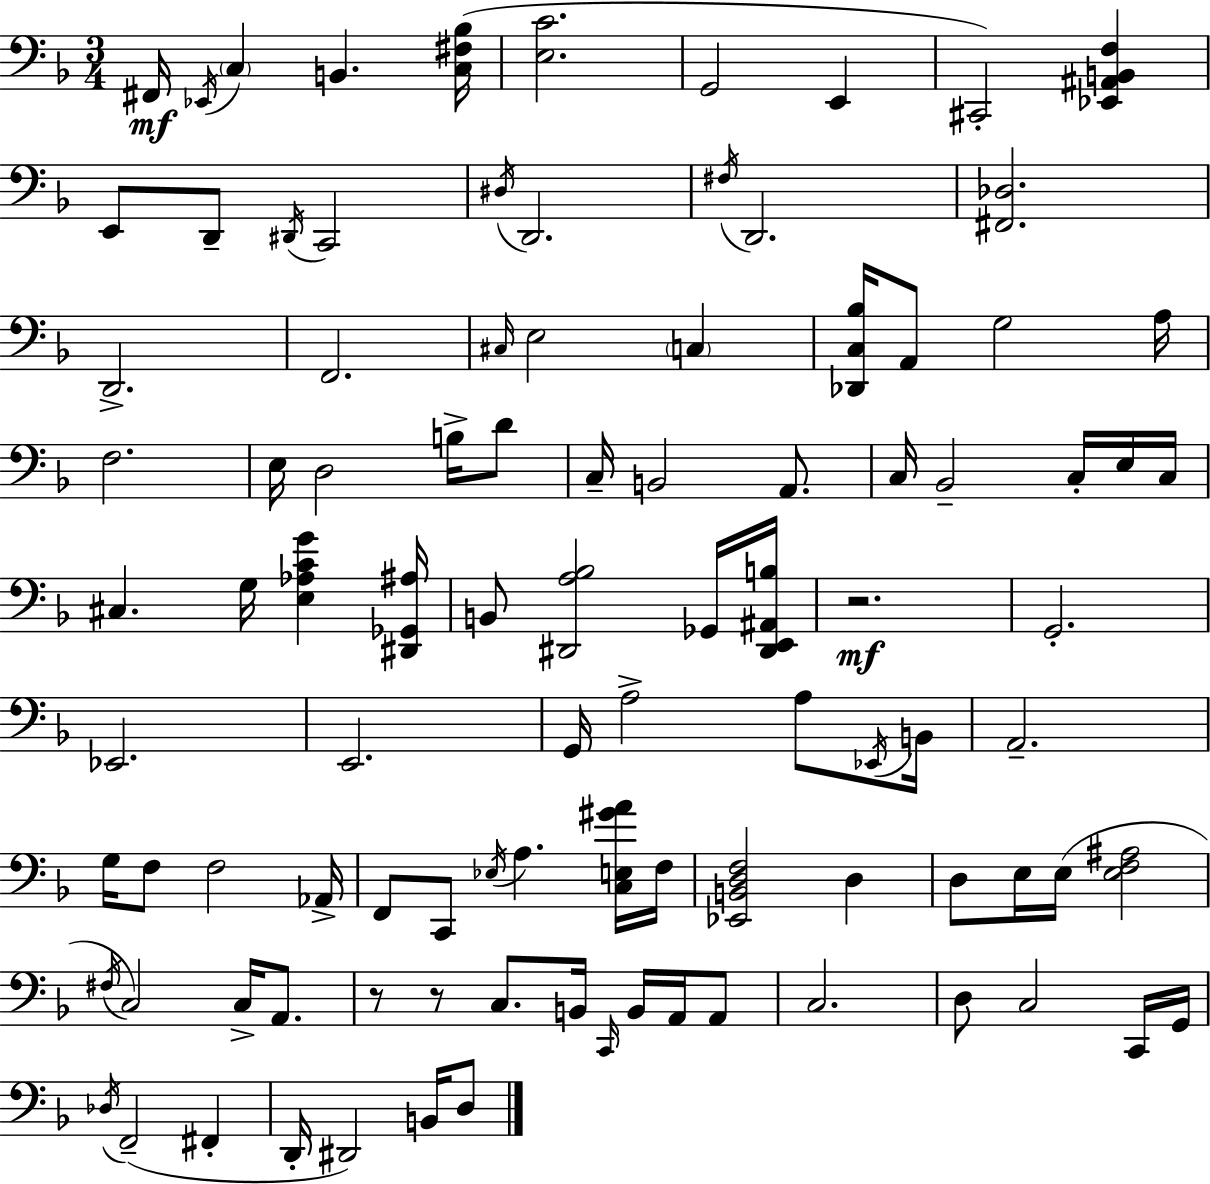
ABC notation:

X:1
T:
M:3/4
L:1/8
K:F clef=bass
!mf!^F,,/2 {/_E,,/2} C,2 =B,,3 ([C,^F,_B,]/2 | [E,C]6 | G,,4 E,,2 | .^C,,4) [_E,,^A,,=B,,F,]2 |
E,, !tenuto!D,, {/^D,,/2} C,,4 | {/^D,/2} =D,,6 | {/^F,/2} D,,6 | [^F,,_D,]6 |
!accent!D,,6 | F,,6 | {^C,/2} E,4 =C,2 | [_D,,C,B,]/2 A,, G,4 A,/2 |
F,6 | E,/2 D,4 !accent!=B,/2 D | !tenuto!C,/2 =B,,4 A,,3/2 | C,/2 !tenuto!B,,4 .C,/2 E,/2 C,/2 |
^C,3 G,/2 [E,_A,=CG]2 [^D,,_G,,^A,]/2 | =B,, [^D,,A,_B,]4 _G,,/2 [^D,,E,,^A,,=B,]/2 | !mf!z6 | .G,,6 |
_E,,6 | E,,6 | G,,/2 !accent!A,4 A, {/_E,,/2} =B,,/2 | !tenuto!A,,6 |
G,/2 F, F,4 !accent!_A,,/2 | F,, C,, {/_E,/2} A,3 [C,=E,^GA]/2 F,/2 | [_E,,=B,,D,F,]4 D,2 | D, E,/2 (E,/2 [E,F,^A,]4 |
{/^F,/2} C,4) !accent!C,/2 A,,3/2 | z z C,3/2 =B,,/2 {C,,/2} =B,,/2 A,,/2 A,, | C,6 | D, C,4 C,,/2 G,,/2 |
{/_D,/2} (!tenuto!F,,4 .^F,,2 | .D,,/2 ^D,,4) =B,,/2 =D, |]